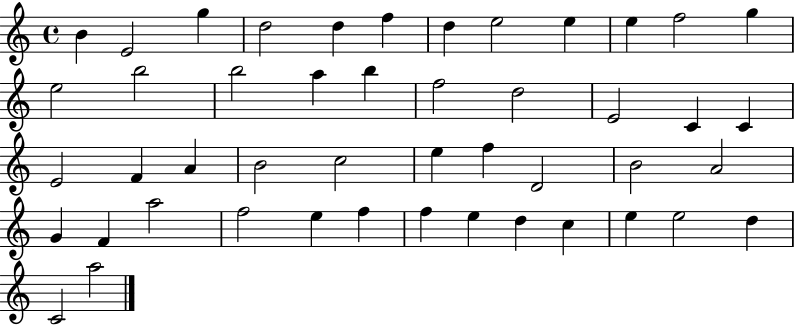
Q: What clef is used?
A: treble